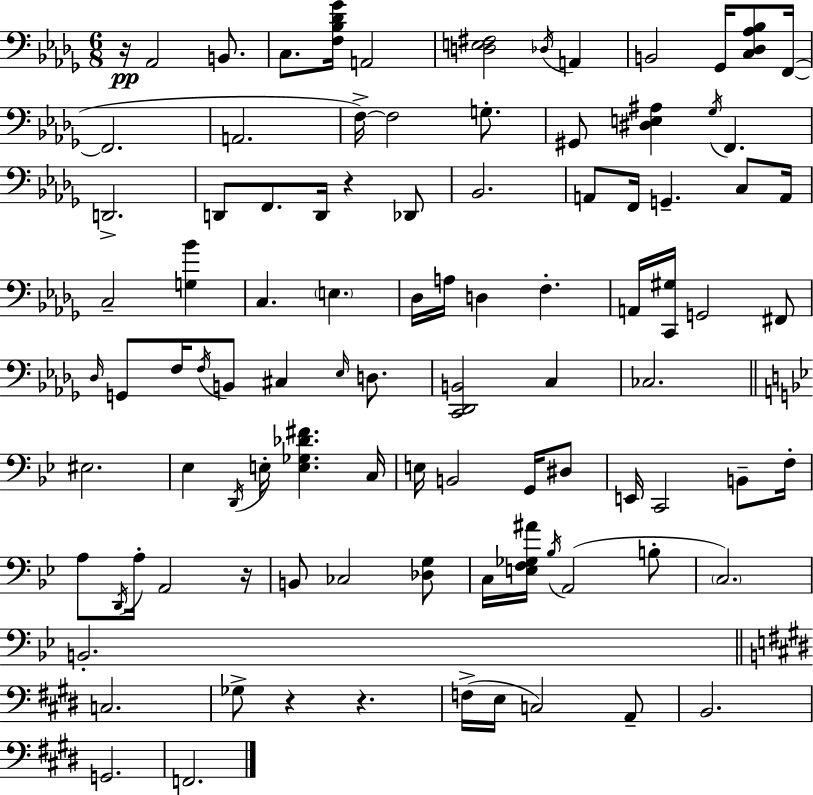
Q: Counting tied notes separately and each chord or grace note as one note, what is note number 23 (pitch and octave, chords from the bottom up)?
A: D2